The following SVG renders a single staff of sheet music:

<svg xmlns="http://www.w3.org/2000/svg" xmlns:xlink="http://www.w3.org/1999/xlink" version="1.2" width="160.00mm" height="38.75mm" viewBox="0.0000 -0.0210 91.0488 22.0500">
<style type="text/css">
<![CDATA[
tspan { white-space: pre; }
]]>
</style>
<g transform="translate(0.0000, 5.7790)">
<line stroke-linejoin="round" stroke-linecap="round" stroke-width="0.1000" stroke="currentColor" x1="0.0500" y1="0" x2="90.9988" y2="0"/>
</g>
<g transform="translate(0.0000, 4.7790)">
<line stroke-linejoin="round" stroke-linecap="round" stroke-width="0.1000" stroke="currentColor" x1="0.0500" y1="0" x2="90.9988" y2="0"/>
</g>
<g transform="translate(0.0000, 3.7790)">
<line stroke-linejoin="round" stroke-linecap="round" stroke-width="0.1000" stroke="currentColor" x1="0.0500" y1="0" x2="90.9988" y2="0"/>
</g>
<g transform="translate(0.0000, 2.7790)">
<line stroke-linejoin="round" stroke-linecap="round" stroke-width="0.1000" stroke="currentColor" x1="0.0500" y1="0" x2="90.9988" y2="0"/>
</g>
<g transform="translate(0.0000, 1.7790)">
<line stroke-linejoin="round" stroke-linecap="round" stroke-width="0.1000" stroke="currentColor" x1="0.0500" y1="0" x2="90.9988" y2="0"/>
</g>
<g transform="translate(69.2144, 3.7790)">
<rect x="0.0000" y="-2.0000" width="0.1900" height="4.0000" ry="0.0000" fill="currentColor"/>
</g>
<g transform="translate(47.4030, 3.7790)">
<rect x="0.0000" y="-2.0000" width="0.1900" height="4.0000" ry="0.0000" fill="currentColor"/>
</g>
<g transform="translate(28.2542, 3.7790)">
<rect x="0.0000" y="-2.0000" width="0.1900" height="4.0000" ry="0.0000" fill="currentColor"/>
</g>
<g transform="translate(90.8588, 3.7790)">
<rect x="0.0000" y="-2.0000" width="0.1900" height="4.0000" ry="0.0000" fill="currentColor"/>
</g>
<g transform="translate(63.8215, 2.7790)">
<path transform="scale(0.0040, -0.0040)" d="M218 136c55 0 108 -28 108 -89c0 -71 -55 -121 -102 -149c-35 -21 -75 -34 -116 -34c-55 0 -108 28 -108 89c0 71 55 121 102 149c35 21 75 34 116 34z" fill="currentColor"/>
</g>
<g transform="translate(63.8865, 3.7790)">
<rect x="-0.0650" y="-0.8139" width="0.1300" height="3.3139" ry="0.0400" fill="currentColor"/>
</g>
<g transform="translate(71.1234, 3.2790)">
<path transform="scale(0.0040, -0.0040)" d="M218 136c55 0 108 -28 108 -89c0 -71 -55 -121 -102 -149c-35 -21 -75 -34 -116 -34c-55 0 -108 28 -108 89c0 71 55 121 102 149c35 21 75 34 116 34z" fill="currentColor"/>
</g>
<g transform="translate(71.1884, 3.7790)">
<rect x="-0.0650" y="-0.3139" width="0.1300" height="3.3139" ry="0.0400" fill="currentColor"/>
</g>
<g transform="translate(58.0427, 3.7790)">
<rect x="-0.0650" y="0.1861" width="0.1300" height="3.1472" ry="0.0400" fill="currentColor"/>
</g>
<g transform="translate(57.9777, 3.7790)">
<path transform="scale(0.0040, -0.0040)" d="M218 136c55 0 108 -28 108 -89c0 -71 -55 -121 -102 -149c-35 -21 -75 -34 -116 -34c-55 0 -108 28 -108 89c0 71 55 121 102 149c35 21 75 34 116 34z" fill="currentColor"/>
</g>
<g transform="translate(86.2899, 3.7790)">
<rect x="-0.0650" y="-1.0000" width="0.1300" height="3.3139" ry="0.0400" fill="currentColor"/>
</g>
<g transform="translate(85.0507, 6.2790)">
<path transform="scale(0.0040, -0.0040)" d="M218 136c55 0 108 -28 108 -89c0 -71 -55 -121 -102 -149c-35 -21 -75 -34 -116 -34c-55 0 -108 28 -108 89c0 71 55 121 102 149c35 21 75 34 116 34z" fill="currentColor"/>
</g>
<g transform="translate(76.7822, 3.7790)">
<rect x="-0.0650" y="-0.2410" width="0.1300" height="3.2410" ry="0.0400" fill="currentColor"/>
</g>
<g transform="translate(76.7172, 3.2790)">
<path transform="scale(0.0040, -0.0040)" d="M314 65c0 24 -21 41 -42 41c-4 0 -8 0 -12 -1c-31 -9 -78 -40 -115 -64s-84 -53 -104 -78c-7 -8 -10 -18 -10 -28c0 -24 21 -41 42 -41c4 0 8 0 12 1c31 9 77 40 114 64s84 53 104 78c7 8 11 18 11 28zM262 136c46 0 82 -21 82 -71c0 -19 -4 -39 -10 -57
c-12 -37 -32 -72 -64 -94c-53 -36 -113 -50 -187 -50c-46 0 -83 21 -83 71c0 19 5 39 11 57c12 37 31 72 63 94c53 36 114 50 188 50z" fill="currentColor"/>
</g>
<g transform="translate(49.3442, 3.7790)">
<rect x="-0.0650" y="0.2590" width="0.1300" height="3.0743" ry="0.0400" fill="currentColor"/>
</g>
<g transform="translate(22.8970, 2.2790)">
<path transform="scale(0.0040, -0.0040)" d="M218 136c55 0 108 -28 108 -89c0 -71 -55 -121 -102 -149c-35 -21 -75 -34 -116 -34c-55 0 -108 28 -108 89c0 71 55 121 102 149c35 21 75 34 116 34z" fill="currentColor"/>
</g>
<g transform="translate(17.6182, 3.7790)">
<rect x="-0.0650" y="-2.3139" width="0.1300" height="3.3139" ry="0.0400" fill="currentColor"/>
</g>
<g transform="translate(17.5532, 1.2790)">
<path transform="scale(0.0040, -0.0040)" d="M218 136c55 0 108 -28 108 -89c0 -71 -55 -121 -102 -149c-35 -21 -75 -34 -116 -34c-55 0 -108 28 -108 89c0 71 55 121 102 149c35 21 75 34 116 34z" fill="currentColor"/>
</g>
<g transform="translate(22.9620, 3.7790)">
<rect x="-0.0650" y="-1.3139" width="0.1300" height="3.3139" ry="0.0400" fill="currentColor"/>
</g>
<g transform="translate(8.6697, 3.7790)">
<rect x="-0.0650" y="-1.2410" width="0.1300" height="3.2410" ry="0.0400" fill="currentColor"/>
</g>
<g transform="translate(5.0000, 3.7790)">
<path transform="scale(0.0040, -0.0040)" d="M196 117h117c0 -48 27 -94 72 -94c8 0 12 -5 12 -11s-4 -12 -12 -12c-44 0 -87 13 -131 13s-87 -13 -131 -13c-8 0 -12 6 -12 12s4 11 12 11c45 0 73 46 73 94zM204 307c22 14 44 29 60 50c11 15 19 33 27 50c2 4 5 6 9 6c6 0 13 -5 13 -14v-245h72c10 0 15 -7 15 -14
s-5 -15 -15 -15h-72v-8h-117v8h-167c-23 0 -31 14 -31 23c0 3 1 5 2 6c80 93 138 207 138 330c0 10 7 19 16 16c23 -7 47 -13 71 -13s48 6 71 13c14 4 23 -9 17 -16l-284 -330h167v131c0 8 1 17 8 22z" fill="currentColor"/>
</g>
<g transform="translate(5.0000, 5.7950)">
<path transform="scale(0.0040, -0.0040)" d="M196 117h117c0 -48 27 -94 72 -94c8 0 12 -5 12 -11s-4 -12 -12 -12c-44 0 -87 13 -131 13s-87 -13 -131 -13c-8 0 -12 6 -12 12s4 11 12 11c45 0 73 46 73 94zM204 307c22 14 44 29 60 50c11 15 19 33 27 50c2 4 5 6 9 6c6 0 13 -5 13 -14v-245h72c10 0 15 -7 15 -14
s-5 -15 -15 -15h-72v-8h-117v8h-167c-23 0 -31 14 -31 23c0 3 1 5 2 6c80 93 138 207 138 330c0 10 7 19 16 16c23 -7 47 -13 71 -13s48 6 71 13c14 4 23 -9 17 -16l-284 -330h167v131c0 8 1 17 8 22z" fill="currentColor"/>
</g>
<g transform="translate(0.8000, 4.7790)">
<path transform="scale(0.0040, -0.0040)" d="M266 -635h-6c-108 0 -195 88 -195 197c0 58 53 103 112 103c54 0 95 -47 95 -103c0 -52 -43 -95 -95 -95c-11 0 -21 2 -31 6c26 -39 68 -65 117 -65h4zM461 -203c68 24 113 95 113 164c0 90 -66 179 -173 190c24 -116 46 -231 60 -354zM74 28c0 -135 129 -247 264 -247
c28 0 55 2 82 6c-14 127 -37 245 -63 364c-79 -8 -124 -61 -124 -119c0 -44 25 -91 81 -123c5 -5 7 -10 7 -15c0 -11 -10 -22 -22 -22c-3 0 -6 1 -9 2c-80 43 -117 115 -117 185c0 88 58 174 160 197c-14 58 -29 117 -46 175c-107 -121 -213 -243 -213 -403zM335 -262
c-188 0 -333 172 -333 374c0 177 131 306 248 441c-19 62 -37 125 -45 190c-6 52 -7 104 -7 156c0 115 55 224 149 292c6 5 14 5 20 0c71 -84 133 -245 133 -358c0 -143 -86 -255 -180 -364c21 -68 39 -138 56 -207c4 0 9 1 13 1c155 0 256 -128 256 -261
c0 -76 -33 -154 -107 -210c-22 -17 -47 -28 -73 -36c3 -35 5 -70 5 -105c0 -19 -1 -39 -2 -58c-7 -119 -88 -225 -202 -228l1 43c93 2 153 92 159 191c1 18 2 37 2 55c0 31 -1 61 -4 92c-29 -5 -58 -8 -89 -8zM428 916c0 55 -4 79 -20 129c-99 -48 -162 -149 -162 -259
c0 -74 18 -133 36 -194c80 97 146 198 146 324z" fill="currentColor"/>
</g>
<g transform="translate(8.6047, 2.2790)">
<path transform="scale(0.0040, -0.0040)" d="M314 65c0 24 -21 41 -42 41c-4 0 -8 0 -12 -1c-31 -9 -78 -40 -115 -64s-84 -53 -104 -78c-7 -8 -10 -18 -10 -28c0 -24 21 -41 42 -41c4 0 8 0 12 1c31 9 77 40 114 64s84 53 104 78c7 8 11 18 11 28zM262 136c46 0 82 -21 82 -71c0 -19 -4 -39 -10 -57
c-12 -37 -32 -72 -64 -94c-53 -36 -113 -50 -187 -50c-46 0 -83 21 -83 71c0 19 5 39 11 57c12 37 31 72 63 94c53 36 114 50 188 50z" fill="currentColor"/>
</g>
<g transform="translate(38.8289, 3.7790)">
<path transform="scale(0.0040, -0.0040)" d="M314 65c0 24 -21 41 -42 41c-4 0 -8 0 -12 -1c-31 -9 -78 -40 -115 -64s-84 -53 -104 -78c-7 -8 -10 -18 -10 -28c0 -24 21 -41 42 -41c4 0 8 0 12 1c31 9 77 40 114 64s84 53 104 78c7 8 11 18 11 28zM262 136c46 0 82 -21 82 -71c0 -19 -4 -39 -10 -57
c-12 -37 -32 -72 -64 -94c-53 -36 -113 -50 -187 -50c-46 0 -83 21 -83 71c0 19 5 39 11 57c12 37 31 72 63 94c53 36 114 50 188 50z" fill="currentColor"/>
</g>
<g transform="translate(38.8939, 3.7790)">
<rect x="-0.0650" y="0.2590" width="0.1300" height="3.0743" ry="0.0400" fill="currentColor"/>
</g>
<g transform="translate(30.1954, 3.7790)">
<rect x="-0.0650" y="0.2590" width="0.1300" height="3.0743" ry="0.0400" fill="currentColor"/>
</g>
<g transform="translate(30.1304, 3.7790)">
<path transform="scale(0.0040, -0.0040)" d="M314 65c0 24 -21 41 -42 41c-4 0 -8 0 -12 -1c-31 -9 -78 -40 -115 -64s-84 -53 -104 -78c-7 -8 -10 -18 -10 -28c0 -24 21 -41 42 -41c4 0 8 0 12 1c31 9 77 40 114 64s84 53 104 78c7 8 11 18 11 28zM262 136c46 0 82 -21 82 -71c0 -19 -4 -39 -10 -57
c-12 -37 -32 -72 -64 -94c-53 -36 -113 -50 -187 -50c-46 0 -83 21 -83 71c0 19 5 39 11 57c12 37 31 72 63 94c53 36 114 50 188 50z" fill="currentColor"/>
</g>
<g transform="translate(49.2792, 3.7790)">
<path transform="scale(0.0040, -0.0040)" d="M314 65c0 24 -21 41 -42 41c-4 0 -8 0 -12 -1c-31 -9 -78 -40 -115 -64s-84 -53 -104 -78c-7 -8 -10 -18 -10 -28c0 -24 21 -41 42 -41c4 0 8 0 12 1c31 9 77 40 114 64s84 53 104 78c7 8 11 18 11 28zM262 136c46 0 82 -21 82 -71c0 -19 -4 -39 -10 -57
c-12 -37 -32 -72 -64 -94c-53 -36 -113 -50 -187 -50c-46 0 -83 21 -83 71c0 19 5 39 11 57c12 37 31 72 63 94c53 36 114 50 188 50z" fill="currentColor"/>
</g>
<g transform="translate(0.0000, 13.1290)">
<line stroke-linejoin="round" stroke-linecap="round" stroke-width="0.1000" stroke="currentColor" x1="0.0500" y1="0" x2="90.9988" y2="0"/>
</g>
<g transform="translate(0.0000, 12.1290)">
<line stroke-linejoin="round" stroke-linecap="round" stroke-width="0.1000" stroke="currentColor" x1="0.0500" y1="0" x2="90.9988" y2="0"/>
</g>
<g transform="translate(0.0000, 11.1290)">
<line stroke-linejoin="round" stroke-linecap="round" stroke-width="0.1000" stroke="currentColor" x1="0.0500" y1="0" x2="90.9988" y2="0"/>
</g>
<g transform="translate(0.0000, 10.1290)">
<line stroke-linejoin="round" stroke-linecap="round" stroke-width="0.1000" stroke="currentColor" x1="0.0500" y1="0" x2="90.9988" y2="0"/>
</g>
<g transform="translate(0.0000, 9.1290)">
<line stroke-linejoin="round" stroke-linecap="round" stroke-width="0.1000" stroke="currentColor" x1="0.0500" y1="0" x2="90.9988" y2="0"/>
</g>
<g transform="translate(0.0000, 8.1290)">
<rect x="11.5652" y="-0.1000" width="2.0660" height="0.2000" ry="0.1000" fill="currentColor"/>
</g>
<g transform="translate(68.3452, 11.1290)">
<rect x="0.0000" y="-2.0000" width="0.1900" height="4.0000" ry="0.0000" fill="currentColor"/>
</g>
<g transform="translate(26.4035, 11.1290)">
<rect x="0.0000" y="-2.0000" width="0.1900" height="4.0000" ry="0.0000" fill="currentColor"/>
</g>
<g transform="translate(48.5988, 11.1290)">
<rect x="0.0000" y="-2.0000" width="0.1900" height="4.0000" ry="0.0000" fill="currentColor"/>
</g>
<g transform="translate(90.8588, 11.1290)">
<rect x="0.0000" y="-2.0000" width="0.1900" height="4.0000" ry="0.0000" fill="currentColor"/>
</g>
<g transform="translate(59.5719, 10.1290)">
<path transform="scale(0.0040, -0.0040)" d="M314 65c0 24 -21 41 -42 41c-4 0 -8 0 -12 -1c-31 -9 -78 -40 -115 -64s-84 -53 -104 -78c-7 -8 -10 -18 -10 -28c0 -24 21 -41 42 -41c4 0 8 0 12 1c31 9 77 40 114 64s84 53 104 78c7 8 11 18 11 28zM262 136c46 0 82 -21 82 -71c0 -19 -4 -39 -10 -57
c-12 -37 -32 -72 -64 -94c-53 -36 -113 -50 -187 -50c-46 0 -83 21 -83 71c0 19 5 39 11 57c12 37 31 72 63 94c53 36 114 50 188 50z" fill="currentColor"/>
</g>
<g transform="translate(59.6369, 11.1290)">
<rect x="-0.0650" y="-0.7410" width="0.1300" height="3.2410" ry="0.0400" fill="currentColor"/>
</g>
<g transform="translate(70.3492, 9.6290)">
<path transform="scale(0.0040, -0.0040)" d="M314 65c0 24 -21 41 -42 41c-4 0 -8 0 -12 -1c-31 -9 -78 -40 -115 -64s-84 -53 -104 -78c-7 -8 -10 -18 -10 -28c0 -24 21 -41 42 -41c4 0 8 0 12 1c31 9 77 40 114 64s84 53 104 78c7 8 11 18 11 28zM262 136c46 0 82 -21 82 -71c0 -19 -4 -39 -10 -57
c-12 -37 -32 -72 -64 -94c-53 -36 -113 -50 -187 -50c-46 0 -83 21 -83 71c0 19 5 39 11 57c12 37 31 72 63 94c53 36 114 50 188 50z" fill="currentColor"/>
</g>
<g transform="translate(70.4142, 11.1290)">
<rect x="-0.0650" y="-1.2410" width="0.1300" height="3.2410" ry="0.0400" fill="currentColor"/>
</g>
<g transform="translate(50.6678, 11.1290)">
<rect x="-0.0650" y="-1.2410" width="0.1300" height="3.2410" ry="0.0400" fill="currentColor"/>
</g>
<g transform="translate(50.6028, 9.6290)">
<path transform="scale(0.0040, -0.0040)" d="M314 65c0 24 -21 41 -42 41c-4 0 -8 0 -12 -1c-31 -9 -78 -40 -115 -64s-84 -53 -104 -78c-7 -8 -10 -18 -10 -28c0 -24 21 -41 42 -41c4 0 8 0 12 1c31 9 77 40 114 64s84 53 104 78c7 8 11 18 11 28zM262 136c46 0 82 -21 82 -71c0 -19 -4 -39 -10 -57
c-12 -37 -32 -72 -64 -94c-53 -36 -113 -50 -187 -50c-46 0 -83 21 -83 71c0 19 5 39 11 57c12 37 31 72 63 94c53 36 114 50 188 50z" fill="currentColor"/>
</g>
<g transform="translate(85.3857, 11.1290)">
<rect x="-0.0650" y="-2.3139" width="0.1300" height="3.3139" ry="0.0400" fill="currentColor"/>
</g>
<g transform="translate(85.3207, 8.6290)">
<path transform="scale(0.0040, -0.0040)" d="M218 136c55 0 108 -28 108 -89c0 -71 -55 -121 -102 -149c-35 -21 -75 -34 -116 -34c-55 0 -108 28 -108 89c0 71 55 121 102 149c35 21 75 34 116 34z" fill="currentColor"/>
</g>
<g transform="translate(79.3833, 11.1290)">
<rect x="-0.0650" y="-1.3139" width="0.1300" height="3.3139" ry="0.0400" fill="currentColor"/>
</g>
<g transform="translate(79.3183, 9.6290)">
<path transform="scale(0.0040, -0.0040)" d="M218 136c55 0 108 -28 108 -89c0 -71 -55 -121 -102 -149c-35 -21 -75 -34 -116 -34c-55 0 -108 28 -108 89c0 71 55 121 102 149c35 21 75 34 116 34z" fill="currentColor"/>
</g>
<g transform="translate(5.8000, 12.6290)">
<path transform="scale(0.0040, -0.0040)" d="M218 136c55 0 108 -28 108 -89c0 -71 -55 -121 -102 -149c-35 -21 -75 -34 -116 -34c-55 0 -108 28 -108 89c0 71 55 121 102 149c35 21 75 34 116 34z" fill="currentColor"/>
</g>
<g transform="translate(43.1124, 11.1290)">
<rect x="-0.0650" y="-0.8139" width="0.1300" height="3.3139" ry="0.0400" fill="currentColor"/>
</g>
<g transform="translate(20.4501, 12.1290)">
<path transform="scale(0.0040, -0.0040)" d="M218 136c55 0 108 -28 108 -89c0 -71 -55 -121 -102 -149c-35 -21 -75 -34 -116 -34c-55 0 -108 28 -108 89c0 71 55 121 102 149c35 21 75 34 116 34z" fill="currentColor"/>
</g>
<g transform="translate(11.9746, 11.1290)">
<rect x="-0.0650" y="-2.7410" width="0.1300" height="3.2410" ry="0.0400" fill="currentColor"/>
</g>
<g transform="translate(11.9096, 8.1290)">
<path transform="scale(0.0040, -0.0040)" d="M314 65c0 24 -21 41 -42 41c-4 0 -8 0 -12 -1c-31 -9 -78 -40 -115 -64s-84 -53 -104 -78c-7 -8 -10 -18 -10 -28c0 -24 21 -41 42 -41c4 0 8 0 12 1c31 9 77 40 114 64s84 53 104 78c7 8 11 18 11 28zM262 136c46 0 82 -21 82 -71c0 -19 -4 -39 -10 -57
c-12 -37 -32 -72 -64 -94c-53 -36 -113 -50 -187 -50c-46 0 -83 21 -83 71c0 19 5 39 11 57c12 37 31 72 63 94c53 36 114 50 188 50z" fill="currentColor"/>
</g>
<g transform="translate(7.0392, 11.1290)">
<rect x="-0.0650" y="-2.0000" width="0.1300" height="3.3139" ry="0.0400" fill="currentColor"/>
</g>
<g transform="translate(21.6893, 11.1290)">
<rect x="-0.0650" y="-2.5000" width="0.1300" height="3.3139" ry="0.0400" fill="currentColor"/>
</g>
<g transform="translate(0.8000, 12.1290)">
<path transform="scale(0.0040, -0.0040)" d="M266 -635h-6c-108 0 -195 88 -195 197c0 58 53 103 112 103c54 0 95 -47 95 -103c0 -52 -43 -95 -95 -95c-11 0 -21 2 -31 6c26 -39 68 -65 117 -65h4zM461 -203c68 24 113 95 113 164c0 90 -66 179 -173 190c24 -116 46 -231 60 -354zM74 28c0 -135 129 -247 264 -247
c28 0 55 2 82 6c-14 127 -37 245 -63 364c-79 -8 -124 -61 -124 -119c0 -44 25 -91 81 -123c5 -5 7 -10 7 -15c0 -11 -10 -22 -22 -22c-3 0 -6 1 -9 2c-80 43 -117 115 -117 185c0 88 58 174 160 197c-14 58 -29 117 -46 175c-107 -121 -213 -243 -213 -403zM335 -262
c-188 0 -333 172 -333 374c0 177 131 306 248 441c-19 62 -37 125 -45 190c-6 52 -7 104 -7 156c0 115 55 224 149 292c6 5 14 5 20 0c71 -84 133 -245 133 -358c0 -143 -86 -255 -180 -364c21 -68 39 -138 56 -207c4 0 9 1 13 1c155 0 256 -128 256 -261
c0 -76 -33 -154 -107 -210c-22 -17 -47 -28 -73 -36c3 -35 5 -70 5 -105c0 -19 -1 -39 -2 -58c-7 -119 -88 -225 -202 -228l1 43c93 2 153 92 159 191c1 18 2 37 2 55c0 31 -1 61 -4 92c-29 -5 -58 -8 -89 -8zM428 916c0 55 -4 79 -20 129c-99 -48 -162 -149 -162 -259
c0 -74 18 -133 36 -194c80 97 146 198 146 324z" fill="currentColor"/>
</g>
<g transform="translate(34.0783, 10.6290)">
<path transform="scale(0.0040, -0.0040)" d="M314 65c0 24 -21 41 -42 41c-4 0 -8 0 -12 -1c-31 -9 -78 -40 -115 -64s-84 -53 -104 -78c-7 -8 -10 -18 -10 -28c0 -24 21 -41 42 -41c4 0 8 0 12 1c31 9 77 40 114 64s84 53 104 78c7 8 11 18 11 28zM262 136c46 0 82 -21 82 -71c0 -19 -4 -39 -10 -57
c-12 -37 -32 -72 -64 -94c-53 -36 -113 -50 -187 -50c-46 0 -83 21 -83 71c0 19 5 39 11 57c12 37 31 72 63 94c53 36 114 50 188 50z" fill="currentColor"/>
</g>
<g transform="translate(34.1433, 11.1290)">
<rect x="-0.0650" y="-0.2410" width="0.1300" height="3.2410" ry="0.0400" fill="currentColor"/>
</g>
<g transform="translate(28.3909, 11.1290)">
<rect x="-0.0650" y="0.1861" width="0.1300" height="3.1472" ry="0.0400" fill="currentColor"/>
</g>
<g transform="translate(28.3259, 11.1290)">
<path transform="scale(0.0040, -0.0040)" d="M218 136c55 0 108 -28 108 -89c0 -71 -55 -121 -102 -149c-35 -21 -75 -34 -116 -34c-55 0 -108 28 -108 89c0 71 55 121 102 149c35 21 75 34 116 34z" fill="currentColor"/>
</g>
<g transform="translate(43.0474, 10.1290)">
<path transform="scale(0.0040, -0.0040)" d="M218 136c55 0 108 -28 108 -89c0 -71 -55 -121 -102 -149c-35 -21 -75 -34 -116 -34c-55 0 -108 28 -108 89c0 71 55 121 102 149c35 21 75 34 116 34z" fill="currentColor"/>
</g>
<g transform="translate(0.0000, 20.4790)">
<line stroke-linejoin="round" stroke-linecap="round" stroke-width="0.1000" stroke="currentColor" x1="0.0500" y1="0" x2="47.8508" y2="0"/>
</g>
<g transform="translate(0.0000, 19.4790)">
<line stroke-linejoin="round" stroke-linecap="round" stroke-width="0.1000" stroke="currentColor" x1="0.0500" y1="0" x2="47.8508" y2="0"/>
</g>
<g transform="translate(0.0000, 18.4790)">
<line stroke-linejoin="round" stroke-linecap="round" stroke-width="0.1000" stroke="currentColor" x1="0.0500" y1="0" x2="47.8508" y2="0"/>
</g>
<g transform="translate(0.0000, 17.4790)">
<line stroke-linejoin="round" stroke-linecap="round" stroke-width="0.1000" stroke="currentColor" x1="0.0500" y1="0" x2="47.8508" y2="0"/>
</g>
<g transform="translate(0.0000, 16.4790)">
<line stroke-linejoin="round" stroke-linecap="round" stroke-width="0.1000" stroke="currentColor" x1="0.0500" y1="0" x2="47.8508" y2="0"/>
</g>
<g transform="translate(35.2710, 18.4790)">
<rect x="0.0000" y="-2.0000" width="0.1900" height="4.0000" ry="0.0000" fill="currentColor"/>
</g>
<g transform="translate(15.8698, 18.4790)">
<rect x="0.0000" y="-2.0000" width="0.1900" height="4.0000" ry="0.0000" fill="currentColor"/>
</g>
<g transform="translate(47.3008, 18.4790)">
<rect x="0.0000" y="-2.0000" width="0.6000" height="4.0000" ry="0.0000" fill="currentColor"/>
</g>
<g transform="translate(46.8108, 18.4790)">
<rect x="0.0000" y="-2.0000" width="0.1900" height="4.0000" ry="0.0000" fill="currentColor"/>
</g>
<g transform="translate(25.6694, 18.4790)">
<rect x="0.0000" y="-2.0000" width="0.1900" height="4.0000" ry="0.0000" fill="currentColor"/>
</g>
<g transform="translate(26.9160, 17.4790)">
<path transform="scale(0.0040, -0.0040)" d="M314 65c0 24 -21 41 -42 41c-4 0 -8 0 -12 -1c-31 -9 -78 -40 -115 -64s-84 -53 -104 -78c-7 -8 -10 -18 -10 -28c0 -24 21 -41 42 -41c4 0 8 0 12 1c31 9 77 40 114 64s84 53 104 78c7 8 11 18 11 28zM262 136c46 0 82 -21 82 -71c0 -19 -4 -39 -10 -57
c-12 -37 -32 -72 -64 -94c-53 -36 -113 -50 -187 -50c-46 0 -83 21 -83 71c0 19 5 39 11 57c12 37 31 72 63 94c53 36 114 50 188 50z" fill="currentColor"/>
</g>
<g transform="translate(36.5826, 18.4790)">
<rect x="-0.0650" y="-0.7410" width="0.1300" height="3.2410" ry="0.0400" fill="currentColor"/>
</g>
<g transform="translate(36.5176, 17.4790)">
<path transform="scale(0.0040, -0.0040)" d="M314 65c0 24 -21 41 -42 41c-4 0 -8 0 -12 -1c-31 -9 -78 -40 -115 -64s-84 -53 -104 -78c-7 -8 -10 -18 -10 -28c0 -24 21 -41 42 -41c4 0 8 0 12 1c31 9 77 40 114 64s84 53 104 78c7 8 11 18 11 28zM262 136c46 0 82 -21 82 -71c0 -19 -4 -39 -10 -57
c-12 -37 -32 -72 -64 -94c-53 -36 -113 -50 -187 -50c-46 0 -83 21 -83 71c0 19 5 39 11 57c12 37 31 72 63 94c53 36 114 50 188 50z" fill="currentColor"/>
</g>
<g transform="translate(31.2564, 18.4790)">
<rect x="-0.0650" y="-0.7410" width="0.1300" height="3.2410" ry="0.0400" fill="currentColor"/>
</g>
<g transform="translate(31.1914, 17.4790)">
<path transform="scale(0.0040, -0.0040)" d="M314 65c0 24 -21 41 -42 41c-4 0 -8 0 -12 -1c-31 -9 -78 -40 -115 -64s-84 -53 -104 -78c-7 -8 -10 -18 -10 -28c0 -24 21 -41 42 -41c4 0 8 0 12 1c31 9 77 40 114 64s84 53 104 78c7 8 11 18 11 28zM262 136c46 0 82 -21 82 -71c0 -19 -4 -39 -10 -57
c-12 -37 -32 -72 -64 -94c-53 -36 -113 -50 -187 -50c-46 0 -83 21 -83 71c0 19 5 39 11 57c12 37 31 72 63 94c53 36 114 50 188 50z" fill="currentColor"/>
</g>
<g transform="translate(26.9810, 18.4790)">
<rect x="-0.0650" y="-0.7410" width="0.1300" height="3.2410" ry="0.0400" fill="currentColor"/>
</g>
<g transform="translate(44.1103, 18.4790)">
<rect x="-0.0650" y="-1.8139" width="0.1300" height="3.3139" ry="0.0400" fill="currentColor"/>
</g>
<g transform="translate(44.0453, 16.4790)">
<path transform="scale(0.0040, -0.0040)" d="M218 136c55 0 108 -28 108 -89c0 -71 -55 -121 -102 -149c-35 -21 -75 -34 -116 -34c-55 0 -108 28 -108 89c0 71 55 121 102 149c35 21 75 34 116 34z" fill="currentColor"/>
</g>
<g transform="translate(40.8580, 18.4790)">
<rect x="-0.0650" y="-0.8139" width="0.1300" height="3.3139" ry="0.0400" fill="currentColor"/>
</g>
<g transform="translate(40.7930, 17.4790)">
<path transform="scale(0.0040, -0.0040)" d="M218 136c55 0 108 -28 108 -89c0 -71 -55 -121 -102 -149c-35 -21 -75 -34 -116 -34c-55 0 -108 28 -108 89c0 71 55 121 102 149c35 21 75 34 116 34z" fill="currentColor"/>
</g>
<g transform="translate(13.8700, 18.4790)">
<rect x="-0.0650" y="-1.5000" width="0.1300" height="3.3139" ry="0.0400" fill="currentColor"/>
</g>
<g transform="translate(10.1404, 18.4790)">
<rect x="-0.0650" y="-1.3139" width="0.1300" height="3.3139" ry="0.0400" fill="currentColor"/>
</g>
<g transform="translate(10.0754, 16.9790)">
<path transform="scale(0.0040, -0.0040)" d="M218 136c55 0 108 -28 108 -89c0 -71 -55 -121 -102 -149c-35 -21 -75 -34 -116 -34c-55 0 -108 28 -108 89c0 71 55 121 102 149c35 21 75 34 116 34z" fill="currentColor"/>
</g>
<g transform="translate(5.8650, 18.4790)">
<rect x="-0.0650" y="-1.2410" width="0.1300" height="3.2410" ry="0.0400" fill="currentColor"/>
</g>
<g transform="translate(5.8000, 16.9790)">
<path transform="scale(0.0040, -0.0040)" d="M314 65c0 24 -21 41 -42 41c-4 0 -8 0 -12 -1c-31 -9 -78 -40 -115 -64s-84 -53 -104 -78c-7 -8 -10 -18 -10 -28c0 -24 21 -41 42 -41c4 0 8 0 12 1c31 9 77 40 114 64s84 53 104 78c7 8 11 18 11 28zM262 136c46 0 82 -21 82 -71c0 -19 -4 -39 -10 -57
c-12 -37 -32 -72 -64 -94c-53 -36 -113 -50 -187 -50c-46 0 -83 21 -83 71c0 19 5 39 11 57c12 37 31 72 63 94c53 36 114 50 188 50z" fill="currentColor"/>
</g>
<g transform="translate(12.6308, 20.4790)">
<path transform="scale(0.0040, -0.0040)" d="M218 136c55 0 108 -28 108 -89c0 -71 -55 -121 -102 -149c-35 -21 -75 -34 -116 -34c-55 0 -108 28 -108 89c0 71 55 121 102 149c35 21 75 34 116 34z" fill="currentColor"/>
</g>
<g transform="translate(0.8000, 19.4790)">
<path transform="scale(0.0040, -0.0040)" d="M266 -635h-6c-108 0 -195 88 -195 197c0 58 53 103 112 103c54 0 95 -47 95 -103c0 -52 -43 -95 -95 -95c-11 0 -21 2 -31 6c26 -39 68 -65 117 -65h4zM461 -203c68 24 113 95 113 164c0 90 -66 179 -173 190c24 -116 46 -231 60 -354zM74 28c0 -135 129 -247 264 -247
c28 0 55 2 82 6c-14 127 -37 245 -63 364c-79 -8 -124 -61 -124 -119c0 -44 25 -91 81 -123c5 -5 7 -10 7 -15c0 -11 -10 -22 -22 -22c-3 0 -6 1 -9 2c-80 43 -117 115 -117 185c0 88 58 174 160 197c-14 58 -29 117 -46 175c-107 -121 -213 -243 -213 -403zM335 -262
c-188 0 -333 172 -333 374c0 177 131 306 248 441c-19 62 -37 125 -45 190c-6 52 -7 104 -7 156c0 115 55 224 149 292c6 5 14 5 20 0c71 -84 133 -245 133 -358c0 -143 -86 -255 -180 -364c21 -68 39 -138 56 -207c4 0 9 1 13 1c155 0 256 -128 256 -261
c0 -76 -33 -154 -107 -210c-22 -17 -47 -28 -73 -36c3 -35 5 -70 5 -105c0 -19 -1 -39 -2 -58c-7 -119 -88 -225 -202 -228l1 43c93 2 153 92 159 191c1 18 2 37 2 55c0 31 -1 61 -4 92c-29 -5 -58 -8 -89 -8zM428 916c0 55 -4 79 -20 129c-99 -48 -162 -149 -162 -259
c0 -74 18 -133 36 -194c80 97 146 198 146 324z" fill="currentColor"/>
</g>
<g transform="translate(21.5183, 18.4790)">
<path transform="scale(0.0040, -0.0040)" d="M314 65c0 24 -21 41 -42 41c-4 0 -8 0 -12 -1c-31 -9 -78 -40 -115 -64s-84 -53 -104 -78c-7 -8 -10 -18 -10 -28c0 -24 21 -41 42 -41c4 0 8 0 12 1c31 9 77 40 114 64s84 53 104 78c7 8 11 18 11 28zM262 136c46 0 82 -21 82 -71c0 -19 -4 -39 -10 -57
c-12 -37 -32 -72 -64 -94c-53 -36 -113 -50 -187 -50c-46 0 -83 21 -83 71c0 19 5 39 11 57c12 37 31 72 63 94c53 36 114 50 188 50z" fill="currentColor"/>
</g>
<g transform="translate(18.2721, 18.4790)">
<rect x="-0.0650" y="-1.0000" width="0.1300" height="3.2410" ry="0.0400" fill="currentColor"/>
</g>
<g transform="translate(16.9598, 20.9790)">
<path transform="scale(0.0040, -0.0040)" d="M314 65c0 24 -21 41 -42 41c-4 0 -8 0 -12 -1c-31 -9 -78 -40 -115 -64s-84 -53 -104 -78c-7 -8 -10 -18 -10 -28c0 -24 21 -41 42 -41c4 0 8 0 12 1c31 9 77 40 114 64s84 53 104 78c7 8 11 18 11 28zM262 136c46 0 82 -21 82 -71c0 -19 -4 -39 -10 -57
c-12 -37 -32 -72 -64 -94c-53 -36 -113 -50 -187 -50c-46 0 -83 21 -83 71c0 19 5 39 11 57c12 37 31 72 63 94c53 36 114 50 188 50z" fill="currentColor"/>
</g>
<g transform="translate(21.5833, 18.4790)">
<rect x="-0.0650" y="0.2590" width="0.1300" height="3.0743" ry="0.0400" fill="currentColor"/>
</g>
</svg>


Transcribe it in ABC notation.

X:1
T:
M:4/4
L:1/8
K:C
e4 g2 e2 | B4 B4 | B4 B2 d2 | c2 c4 D2 |
F2 a4 G2 | B2 c4 d2 | e4 d4 | e4 e2 g2 |
e4 e2 E2 | D4 B4 | d4 d4 | d4 d2 f2 |]